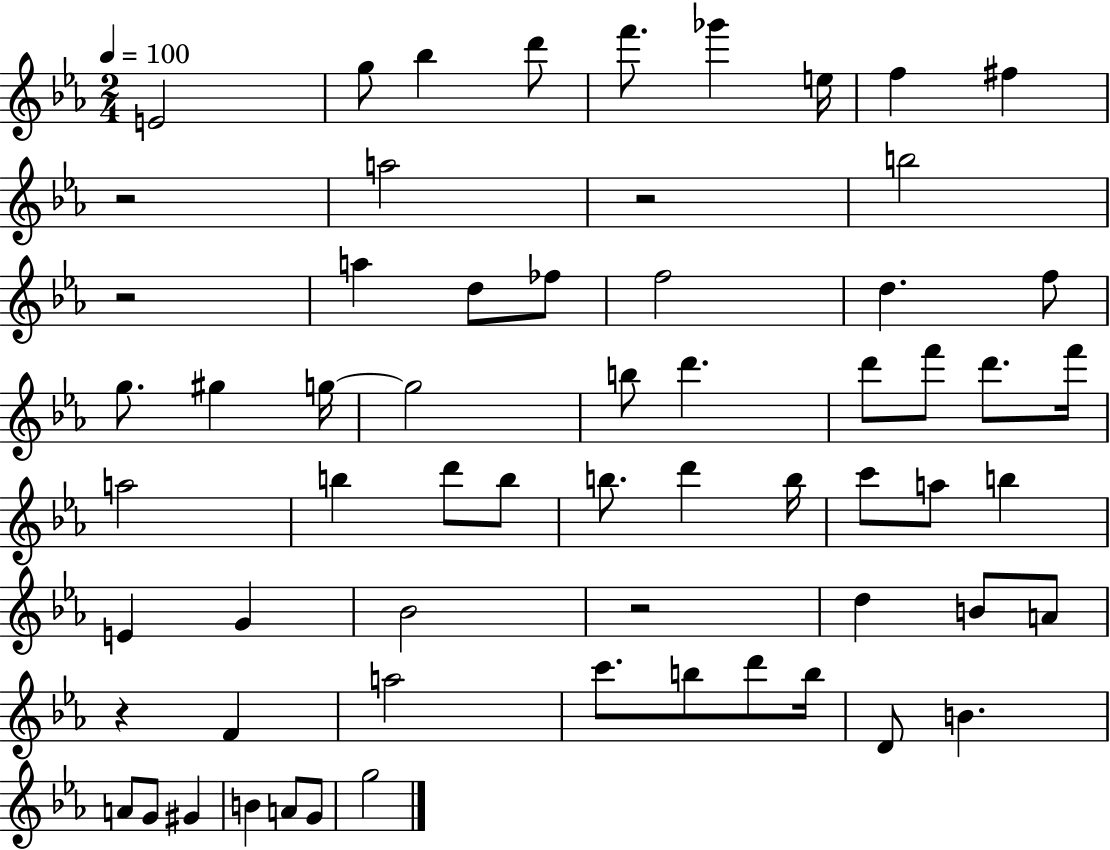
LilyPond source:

{
  \clef treble
  \numericTimeSignature
  \time 2/4
  \key ees \major
  \tempo 4 = 100
  e'2 | g''8 bes''4 d'''8 | f'''8. ges'''4 e''16 | f''4 fis''4 | \break r2 | a''2 | r2 | b''2 | \break r2 | a''4 d''8 fes''8 | f''2 | d''4. f''8 | \break g''8. gis''4 g''16~ | g''2 | b''8 d'''4. | d'''8 f'''8 d'''8. f'''16 | \break a''2 | b''4 d'''8 b''8 | b''8. d'''4 b''16 | c'''8 a''8 b''4 | \break e'4 g'4 | bes'2 | r2 | d''4 b'8 a'8 | \break r4 f'4 | a''2 | c'''8. b''8 d'''8 b''16 | d'8 b'4. | \break a'8 g'8 gis'4 | b'4 a'8 g'8 | g''2 | \bar "|."
}